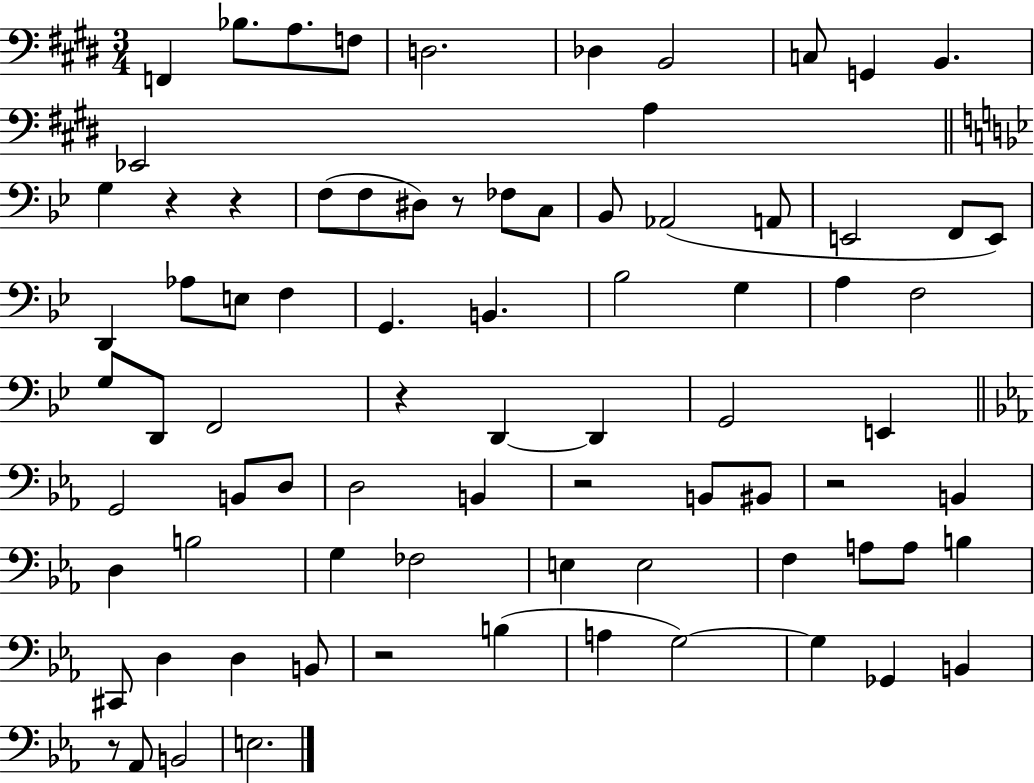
X:1
T:
M:3/4
L:1/8
K:E clef=bass
=F,,2 _B,3/2 A,3/2 =F, | =D,6 | _D,2 B,,4 | =C, =G,,2 B,,3 |
_E,,4 A,2 ||
K:Bb clef=bass
G,2 z2 z2 | (F, F, ^D,) z _F, C, | B,, (_A,,4 =A,, | =E,,4 F,, =E,,) |
D,,2 _A, =E, F,2 | G,,3 =B,,3 | B,4 G,2 | A,2 F,4 |
G, D,, F,,4 | z2 D,,2- D,,2 | G,,4 =E,,2 ||
K:Cm clef=bass
G,,4 =B,, D, | D,4 =B,,2 | z4 =B,, ^B,, | z4 =B,,2 |
D,2 =B,4 | G,2 _F,4 | =E,2 =E,4 | F,2 =A, =A, =B,2 |
^C,, D,2 D,2 =B,, | z4 (=B,2 | =A,2 G,4-) | G,2 _G,,2 =B,,2 |
z A,, =B,,4 | =E,6 |]